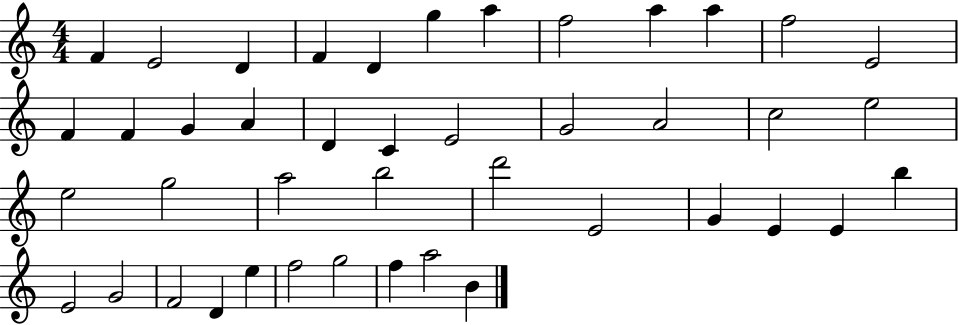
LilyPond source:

{
  \clef treble
  \numericTimeSignature
  \time 4/4
  \key c \major
  f'4 e'2 d'4 | f'4 d'4 g''4 a''4 | f''2 a''4 a''4 | f''2 e'2 | \break f'4 f'4 g'4 a'4 | d'4 c'4 e'2 | g'2 a'2 | c''2 e''2 | \break e''2 g''2 | a''2 b''2 | d'''2 e'2 | g'4 e'4 e'4 b''4 | \break e'2 g'2 | f'2 d'4 e''4 | f''2 g''2 | f''4 a''2 b'4 | \break \bar "|."
}